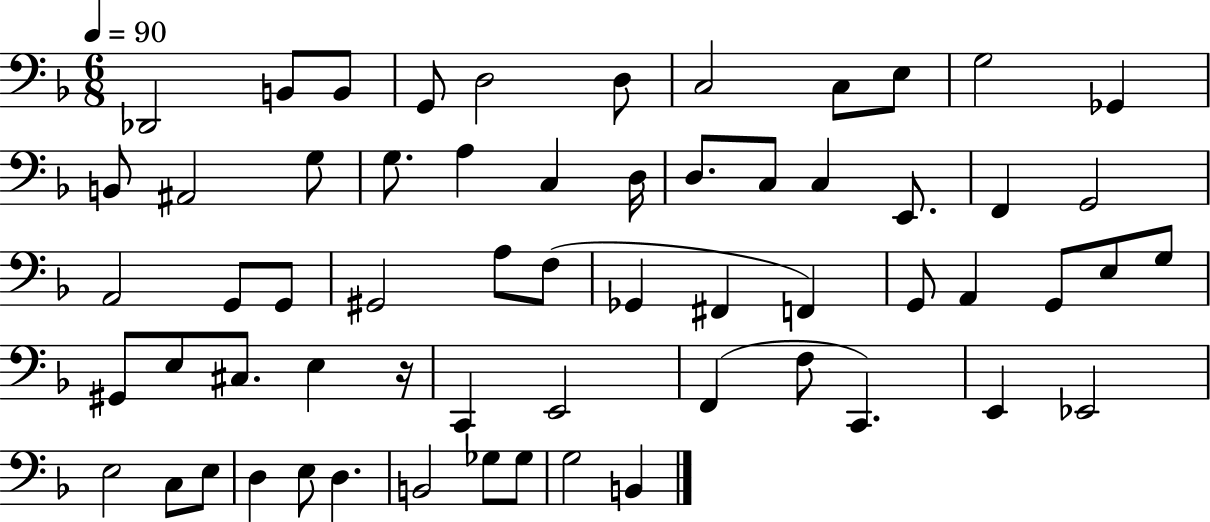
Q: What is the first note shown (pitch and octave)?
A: Db2